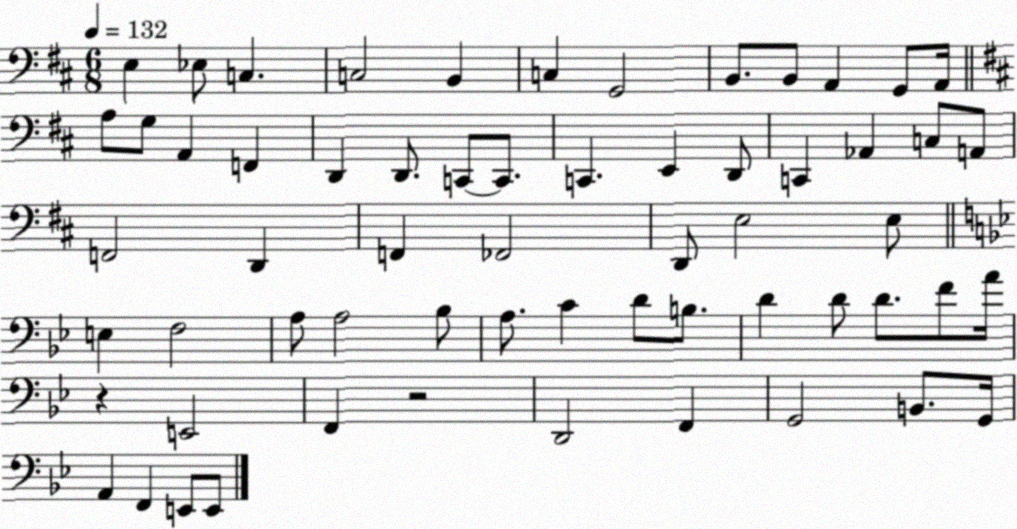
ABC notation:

X:1
T:
M:6/8
L:1/8
Q:1/4=132
K:D clef=bass
E,2 _E, =C,3 | =C,4 B,,2 | =C,2 G,,4 | B,,3/2 B,, A,,2 G,, A,,/2 ||
K:D clef=bass
A, G, A,,2 =F,,2 | D,,2 D,,3/2 =C,,- =C,,3/2 | =C,,3 E,,2 D,, | =C,,2 _A,,2 =C, =A,, |
=F,,4 D,,2 | =F,,2 _F,,4 | D,, E,4 E, ||
K:Bb clef=bass
=E,2 F,4 | A, A,4 B, | A,3/2 C2 D =B,3/2 | D2 D D3/2 F A/2 |
z2 =E,,4 | F,,2 z4 | D,,4 F,,2 | G,,4 =B,,3/2 G,,/2 |
A,,2 F,,2 =E,, =E,, |]